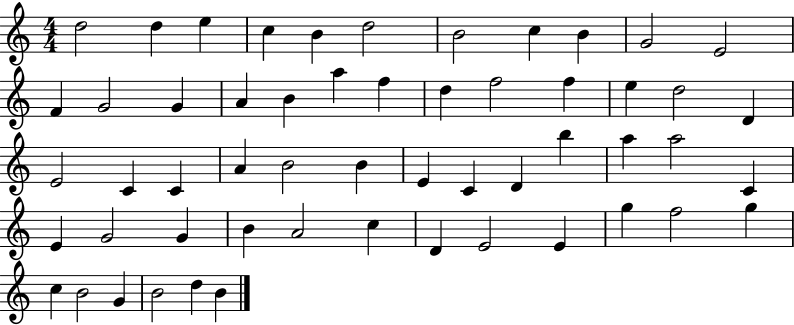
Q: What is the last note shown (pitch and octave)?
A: B4